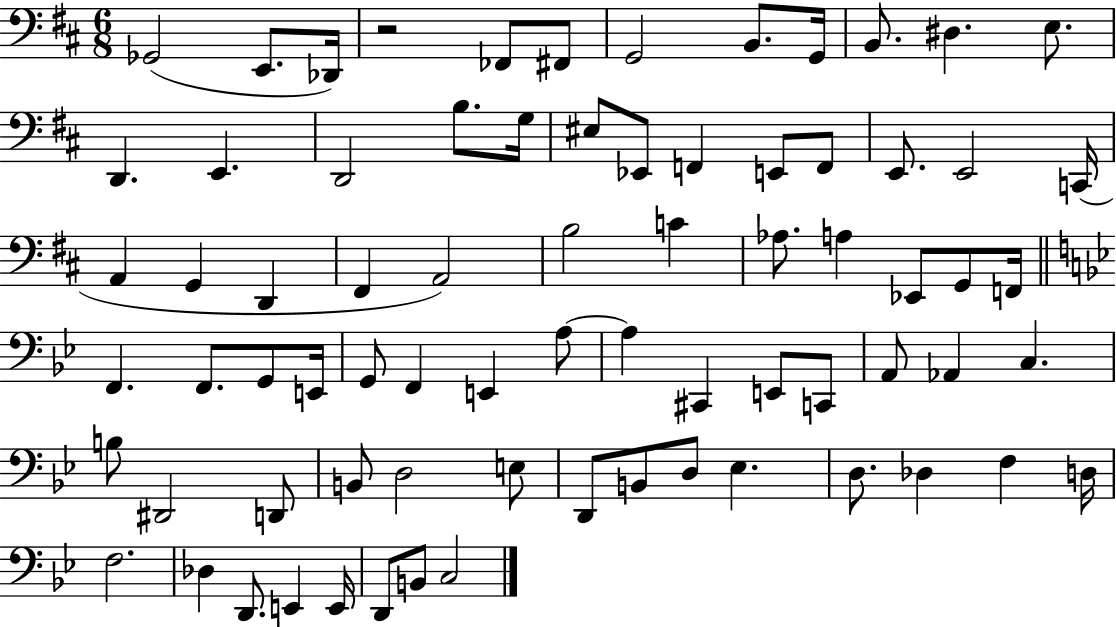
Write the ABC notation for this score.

X:1
T:
M:6/8
L:1/8
K:D clef=bass
(_G,,4 E,,3/2 _D,,/2) | z4 _F,, ^F,, | G,,4 B,,3/2 G,,/2 | B,,3/2 ^D,3 E,3/2 |
D,,3 E,,3 | D,,4 B,3/2 G,/2 | ^E, _E,, =F,,2 =E,, =F,, | E,,3/2 E,,4 (=C,,/2 |
A,,2 G,,2 D,,2 | F,,2 A,,4) | B,4 =C2 | _A,3/2 =A,2 _E,, G,, =F,,/2 ||
K:Bb clef=bass
F,,3 F,,3/2 G,, =E,,/2 | G,, F,,2 =E,,2 A,- | A,2 ^C,,2 =E,, =C,, | A,, _A,,2 C,3 |
=B, ^D,,4 =D,, | =B,, D,4 =E, | D,, =B,, D, E,3 | D,3/2 _D,2 F,2 =D,/2 |
F,6 | _D,2 =D,,3/2 =E,,2 =E,,/2 | D,, =B,, C,4 |]